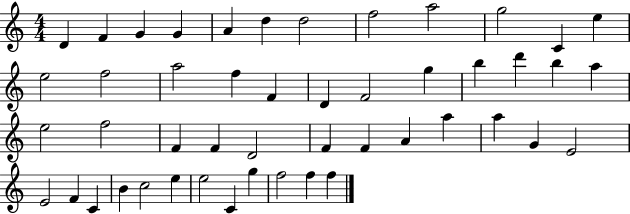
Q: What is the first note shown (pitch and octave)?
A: D4